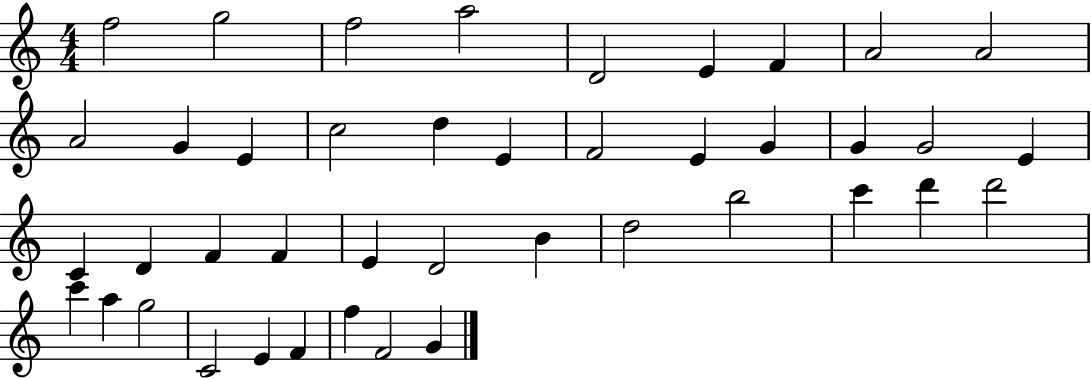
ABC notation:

X:1
T:
M:4/4
L:1/8
K:C
f4 g4 | f4 a4 | D4 E2 F2 | A4 A4 |
A4 G2 E2 | c4 d2 E2 | F4 E2 G2 | G2 G4 E2 |
C2 D2 F2 F2 | E2 D4 B2 | d4 b4 | c'2 d'2 d'4 |
c'2 a2 g4 | C4 E2 F2 | f2 F4 G2 |]